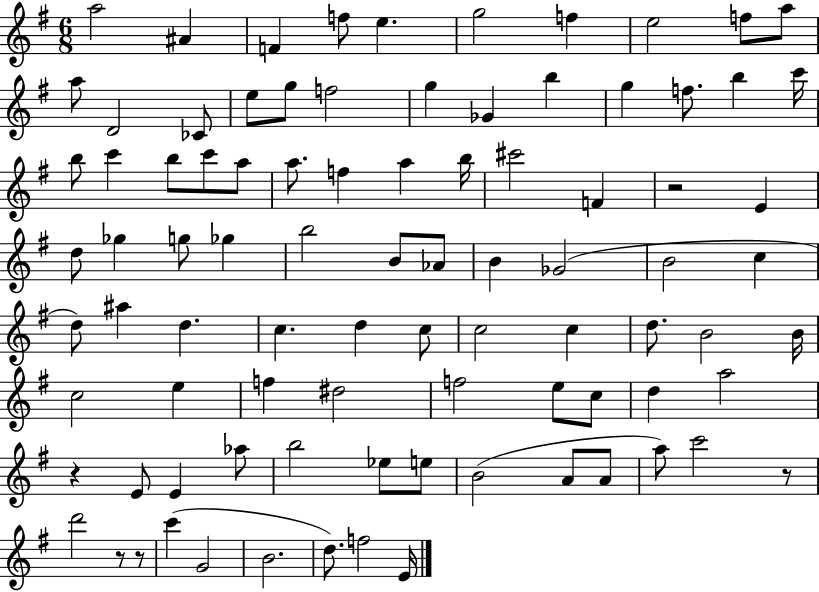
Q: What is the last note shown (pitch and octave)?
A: E4